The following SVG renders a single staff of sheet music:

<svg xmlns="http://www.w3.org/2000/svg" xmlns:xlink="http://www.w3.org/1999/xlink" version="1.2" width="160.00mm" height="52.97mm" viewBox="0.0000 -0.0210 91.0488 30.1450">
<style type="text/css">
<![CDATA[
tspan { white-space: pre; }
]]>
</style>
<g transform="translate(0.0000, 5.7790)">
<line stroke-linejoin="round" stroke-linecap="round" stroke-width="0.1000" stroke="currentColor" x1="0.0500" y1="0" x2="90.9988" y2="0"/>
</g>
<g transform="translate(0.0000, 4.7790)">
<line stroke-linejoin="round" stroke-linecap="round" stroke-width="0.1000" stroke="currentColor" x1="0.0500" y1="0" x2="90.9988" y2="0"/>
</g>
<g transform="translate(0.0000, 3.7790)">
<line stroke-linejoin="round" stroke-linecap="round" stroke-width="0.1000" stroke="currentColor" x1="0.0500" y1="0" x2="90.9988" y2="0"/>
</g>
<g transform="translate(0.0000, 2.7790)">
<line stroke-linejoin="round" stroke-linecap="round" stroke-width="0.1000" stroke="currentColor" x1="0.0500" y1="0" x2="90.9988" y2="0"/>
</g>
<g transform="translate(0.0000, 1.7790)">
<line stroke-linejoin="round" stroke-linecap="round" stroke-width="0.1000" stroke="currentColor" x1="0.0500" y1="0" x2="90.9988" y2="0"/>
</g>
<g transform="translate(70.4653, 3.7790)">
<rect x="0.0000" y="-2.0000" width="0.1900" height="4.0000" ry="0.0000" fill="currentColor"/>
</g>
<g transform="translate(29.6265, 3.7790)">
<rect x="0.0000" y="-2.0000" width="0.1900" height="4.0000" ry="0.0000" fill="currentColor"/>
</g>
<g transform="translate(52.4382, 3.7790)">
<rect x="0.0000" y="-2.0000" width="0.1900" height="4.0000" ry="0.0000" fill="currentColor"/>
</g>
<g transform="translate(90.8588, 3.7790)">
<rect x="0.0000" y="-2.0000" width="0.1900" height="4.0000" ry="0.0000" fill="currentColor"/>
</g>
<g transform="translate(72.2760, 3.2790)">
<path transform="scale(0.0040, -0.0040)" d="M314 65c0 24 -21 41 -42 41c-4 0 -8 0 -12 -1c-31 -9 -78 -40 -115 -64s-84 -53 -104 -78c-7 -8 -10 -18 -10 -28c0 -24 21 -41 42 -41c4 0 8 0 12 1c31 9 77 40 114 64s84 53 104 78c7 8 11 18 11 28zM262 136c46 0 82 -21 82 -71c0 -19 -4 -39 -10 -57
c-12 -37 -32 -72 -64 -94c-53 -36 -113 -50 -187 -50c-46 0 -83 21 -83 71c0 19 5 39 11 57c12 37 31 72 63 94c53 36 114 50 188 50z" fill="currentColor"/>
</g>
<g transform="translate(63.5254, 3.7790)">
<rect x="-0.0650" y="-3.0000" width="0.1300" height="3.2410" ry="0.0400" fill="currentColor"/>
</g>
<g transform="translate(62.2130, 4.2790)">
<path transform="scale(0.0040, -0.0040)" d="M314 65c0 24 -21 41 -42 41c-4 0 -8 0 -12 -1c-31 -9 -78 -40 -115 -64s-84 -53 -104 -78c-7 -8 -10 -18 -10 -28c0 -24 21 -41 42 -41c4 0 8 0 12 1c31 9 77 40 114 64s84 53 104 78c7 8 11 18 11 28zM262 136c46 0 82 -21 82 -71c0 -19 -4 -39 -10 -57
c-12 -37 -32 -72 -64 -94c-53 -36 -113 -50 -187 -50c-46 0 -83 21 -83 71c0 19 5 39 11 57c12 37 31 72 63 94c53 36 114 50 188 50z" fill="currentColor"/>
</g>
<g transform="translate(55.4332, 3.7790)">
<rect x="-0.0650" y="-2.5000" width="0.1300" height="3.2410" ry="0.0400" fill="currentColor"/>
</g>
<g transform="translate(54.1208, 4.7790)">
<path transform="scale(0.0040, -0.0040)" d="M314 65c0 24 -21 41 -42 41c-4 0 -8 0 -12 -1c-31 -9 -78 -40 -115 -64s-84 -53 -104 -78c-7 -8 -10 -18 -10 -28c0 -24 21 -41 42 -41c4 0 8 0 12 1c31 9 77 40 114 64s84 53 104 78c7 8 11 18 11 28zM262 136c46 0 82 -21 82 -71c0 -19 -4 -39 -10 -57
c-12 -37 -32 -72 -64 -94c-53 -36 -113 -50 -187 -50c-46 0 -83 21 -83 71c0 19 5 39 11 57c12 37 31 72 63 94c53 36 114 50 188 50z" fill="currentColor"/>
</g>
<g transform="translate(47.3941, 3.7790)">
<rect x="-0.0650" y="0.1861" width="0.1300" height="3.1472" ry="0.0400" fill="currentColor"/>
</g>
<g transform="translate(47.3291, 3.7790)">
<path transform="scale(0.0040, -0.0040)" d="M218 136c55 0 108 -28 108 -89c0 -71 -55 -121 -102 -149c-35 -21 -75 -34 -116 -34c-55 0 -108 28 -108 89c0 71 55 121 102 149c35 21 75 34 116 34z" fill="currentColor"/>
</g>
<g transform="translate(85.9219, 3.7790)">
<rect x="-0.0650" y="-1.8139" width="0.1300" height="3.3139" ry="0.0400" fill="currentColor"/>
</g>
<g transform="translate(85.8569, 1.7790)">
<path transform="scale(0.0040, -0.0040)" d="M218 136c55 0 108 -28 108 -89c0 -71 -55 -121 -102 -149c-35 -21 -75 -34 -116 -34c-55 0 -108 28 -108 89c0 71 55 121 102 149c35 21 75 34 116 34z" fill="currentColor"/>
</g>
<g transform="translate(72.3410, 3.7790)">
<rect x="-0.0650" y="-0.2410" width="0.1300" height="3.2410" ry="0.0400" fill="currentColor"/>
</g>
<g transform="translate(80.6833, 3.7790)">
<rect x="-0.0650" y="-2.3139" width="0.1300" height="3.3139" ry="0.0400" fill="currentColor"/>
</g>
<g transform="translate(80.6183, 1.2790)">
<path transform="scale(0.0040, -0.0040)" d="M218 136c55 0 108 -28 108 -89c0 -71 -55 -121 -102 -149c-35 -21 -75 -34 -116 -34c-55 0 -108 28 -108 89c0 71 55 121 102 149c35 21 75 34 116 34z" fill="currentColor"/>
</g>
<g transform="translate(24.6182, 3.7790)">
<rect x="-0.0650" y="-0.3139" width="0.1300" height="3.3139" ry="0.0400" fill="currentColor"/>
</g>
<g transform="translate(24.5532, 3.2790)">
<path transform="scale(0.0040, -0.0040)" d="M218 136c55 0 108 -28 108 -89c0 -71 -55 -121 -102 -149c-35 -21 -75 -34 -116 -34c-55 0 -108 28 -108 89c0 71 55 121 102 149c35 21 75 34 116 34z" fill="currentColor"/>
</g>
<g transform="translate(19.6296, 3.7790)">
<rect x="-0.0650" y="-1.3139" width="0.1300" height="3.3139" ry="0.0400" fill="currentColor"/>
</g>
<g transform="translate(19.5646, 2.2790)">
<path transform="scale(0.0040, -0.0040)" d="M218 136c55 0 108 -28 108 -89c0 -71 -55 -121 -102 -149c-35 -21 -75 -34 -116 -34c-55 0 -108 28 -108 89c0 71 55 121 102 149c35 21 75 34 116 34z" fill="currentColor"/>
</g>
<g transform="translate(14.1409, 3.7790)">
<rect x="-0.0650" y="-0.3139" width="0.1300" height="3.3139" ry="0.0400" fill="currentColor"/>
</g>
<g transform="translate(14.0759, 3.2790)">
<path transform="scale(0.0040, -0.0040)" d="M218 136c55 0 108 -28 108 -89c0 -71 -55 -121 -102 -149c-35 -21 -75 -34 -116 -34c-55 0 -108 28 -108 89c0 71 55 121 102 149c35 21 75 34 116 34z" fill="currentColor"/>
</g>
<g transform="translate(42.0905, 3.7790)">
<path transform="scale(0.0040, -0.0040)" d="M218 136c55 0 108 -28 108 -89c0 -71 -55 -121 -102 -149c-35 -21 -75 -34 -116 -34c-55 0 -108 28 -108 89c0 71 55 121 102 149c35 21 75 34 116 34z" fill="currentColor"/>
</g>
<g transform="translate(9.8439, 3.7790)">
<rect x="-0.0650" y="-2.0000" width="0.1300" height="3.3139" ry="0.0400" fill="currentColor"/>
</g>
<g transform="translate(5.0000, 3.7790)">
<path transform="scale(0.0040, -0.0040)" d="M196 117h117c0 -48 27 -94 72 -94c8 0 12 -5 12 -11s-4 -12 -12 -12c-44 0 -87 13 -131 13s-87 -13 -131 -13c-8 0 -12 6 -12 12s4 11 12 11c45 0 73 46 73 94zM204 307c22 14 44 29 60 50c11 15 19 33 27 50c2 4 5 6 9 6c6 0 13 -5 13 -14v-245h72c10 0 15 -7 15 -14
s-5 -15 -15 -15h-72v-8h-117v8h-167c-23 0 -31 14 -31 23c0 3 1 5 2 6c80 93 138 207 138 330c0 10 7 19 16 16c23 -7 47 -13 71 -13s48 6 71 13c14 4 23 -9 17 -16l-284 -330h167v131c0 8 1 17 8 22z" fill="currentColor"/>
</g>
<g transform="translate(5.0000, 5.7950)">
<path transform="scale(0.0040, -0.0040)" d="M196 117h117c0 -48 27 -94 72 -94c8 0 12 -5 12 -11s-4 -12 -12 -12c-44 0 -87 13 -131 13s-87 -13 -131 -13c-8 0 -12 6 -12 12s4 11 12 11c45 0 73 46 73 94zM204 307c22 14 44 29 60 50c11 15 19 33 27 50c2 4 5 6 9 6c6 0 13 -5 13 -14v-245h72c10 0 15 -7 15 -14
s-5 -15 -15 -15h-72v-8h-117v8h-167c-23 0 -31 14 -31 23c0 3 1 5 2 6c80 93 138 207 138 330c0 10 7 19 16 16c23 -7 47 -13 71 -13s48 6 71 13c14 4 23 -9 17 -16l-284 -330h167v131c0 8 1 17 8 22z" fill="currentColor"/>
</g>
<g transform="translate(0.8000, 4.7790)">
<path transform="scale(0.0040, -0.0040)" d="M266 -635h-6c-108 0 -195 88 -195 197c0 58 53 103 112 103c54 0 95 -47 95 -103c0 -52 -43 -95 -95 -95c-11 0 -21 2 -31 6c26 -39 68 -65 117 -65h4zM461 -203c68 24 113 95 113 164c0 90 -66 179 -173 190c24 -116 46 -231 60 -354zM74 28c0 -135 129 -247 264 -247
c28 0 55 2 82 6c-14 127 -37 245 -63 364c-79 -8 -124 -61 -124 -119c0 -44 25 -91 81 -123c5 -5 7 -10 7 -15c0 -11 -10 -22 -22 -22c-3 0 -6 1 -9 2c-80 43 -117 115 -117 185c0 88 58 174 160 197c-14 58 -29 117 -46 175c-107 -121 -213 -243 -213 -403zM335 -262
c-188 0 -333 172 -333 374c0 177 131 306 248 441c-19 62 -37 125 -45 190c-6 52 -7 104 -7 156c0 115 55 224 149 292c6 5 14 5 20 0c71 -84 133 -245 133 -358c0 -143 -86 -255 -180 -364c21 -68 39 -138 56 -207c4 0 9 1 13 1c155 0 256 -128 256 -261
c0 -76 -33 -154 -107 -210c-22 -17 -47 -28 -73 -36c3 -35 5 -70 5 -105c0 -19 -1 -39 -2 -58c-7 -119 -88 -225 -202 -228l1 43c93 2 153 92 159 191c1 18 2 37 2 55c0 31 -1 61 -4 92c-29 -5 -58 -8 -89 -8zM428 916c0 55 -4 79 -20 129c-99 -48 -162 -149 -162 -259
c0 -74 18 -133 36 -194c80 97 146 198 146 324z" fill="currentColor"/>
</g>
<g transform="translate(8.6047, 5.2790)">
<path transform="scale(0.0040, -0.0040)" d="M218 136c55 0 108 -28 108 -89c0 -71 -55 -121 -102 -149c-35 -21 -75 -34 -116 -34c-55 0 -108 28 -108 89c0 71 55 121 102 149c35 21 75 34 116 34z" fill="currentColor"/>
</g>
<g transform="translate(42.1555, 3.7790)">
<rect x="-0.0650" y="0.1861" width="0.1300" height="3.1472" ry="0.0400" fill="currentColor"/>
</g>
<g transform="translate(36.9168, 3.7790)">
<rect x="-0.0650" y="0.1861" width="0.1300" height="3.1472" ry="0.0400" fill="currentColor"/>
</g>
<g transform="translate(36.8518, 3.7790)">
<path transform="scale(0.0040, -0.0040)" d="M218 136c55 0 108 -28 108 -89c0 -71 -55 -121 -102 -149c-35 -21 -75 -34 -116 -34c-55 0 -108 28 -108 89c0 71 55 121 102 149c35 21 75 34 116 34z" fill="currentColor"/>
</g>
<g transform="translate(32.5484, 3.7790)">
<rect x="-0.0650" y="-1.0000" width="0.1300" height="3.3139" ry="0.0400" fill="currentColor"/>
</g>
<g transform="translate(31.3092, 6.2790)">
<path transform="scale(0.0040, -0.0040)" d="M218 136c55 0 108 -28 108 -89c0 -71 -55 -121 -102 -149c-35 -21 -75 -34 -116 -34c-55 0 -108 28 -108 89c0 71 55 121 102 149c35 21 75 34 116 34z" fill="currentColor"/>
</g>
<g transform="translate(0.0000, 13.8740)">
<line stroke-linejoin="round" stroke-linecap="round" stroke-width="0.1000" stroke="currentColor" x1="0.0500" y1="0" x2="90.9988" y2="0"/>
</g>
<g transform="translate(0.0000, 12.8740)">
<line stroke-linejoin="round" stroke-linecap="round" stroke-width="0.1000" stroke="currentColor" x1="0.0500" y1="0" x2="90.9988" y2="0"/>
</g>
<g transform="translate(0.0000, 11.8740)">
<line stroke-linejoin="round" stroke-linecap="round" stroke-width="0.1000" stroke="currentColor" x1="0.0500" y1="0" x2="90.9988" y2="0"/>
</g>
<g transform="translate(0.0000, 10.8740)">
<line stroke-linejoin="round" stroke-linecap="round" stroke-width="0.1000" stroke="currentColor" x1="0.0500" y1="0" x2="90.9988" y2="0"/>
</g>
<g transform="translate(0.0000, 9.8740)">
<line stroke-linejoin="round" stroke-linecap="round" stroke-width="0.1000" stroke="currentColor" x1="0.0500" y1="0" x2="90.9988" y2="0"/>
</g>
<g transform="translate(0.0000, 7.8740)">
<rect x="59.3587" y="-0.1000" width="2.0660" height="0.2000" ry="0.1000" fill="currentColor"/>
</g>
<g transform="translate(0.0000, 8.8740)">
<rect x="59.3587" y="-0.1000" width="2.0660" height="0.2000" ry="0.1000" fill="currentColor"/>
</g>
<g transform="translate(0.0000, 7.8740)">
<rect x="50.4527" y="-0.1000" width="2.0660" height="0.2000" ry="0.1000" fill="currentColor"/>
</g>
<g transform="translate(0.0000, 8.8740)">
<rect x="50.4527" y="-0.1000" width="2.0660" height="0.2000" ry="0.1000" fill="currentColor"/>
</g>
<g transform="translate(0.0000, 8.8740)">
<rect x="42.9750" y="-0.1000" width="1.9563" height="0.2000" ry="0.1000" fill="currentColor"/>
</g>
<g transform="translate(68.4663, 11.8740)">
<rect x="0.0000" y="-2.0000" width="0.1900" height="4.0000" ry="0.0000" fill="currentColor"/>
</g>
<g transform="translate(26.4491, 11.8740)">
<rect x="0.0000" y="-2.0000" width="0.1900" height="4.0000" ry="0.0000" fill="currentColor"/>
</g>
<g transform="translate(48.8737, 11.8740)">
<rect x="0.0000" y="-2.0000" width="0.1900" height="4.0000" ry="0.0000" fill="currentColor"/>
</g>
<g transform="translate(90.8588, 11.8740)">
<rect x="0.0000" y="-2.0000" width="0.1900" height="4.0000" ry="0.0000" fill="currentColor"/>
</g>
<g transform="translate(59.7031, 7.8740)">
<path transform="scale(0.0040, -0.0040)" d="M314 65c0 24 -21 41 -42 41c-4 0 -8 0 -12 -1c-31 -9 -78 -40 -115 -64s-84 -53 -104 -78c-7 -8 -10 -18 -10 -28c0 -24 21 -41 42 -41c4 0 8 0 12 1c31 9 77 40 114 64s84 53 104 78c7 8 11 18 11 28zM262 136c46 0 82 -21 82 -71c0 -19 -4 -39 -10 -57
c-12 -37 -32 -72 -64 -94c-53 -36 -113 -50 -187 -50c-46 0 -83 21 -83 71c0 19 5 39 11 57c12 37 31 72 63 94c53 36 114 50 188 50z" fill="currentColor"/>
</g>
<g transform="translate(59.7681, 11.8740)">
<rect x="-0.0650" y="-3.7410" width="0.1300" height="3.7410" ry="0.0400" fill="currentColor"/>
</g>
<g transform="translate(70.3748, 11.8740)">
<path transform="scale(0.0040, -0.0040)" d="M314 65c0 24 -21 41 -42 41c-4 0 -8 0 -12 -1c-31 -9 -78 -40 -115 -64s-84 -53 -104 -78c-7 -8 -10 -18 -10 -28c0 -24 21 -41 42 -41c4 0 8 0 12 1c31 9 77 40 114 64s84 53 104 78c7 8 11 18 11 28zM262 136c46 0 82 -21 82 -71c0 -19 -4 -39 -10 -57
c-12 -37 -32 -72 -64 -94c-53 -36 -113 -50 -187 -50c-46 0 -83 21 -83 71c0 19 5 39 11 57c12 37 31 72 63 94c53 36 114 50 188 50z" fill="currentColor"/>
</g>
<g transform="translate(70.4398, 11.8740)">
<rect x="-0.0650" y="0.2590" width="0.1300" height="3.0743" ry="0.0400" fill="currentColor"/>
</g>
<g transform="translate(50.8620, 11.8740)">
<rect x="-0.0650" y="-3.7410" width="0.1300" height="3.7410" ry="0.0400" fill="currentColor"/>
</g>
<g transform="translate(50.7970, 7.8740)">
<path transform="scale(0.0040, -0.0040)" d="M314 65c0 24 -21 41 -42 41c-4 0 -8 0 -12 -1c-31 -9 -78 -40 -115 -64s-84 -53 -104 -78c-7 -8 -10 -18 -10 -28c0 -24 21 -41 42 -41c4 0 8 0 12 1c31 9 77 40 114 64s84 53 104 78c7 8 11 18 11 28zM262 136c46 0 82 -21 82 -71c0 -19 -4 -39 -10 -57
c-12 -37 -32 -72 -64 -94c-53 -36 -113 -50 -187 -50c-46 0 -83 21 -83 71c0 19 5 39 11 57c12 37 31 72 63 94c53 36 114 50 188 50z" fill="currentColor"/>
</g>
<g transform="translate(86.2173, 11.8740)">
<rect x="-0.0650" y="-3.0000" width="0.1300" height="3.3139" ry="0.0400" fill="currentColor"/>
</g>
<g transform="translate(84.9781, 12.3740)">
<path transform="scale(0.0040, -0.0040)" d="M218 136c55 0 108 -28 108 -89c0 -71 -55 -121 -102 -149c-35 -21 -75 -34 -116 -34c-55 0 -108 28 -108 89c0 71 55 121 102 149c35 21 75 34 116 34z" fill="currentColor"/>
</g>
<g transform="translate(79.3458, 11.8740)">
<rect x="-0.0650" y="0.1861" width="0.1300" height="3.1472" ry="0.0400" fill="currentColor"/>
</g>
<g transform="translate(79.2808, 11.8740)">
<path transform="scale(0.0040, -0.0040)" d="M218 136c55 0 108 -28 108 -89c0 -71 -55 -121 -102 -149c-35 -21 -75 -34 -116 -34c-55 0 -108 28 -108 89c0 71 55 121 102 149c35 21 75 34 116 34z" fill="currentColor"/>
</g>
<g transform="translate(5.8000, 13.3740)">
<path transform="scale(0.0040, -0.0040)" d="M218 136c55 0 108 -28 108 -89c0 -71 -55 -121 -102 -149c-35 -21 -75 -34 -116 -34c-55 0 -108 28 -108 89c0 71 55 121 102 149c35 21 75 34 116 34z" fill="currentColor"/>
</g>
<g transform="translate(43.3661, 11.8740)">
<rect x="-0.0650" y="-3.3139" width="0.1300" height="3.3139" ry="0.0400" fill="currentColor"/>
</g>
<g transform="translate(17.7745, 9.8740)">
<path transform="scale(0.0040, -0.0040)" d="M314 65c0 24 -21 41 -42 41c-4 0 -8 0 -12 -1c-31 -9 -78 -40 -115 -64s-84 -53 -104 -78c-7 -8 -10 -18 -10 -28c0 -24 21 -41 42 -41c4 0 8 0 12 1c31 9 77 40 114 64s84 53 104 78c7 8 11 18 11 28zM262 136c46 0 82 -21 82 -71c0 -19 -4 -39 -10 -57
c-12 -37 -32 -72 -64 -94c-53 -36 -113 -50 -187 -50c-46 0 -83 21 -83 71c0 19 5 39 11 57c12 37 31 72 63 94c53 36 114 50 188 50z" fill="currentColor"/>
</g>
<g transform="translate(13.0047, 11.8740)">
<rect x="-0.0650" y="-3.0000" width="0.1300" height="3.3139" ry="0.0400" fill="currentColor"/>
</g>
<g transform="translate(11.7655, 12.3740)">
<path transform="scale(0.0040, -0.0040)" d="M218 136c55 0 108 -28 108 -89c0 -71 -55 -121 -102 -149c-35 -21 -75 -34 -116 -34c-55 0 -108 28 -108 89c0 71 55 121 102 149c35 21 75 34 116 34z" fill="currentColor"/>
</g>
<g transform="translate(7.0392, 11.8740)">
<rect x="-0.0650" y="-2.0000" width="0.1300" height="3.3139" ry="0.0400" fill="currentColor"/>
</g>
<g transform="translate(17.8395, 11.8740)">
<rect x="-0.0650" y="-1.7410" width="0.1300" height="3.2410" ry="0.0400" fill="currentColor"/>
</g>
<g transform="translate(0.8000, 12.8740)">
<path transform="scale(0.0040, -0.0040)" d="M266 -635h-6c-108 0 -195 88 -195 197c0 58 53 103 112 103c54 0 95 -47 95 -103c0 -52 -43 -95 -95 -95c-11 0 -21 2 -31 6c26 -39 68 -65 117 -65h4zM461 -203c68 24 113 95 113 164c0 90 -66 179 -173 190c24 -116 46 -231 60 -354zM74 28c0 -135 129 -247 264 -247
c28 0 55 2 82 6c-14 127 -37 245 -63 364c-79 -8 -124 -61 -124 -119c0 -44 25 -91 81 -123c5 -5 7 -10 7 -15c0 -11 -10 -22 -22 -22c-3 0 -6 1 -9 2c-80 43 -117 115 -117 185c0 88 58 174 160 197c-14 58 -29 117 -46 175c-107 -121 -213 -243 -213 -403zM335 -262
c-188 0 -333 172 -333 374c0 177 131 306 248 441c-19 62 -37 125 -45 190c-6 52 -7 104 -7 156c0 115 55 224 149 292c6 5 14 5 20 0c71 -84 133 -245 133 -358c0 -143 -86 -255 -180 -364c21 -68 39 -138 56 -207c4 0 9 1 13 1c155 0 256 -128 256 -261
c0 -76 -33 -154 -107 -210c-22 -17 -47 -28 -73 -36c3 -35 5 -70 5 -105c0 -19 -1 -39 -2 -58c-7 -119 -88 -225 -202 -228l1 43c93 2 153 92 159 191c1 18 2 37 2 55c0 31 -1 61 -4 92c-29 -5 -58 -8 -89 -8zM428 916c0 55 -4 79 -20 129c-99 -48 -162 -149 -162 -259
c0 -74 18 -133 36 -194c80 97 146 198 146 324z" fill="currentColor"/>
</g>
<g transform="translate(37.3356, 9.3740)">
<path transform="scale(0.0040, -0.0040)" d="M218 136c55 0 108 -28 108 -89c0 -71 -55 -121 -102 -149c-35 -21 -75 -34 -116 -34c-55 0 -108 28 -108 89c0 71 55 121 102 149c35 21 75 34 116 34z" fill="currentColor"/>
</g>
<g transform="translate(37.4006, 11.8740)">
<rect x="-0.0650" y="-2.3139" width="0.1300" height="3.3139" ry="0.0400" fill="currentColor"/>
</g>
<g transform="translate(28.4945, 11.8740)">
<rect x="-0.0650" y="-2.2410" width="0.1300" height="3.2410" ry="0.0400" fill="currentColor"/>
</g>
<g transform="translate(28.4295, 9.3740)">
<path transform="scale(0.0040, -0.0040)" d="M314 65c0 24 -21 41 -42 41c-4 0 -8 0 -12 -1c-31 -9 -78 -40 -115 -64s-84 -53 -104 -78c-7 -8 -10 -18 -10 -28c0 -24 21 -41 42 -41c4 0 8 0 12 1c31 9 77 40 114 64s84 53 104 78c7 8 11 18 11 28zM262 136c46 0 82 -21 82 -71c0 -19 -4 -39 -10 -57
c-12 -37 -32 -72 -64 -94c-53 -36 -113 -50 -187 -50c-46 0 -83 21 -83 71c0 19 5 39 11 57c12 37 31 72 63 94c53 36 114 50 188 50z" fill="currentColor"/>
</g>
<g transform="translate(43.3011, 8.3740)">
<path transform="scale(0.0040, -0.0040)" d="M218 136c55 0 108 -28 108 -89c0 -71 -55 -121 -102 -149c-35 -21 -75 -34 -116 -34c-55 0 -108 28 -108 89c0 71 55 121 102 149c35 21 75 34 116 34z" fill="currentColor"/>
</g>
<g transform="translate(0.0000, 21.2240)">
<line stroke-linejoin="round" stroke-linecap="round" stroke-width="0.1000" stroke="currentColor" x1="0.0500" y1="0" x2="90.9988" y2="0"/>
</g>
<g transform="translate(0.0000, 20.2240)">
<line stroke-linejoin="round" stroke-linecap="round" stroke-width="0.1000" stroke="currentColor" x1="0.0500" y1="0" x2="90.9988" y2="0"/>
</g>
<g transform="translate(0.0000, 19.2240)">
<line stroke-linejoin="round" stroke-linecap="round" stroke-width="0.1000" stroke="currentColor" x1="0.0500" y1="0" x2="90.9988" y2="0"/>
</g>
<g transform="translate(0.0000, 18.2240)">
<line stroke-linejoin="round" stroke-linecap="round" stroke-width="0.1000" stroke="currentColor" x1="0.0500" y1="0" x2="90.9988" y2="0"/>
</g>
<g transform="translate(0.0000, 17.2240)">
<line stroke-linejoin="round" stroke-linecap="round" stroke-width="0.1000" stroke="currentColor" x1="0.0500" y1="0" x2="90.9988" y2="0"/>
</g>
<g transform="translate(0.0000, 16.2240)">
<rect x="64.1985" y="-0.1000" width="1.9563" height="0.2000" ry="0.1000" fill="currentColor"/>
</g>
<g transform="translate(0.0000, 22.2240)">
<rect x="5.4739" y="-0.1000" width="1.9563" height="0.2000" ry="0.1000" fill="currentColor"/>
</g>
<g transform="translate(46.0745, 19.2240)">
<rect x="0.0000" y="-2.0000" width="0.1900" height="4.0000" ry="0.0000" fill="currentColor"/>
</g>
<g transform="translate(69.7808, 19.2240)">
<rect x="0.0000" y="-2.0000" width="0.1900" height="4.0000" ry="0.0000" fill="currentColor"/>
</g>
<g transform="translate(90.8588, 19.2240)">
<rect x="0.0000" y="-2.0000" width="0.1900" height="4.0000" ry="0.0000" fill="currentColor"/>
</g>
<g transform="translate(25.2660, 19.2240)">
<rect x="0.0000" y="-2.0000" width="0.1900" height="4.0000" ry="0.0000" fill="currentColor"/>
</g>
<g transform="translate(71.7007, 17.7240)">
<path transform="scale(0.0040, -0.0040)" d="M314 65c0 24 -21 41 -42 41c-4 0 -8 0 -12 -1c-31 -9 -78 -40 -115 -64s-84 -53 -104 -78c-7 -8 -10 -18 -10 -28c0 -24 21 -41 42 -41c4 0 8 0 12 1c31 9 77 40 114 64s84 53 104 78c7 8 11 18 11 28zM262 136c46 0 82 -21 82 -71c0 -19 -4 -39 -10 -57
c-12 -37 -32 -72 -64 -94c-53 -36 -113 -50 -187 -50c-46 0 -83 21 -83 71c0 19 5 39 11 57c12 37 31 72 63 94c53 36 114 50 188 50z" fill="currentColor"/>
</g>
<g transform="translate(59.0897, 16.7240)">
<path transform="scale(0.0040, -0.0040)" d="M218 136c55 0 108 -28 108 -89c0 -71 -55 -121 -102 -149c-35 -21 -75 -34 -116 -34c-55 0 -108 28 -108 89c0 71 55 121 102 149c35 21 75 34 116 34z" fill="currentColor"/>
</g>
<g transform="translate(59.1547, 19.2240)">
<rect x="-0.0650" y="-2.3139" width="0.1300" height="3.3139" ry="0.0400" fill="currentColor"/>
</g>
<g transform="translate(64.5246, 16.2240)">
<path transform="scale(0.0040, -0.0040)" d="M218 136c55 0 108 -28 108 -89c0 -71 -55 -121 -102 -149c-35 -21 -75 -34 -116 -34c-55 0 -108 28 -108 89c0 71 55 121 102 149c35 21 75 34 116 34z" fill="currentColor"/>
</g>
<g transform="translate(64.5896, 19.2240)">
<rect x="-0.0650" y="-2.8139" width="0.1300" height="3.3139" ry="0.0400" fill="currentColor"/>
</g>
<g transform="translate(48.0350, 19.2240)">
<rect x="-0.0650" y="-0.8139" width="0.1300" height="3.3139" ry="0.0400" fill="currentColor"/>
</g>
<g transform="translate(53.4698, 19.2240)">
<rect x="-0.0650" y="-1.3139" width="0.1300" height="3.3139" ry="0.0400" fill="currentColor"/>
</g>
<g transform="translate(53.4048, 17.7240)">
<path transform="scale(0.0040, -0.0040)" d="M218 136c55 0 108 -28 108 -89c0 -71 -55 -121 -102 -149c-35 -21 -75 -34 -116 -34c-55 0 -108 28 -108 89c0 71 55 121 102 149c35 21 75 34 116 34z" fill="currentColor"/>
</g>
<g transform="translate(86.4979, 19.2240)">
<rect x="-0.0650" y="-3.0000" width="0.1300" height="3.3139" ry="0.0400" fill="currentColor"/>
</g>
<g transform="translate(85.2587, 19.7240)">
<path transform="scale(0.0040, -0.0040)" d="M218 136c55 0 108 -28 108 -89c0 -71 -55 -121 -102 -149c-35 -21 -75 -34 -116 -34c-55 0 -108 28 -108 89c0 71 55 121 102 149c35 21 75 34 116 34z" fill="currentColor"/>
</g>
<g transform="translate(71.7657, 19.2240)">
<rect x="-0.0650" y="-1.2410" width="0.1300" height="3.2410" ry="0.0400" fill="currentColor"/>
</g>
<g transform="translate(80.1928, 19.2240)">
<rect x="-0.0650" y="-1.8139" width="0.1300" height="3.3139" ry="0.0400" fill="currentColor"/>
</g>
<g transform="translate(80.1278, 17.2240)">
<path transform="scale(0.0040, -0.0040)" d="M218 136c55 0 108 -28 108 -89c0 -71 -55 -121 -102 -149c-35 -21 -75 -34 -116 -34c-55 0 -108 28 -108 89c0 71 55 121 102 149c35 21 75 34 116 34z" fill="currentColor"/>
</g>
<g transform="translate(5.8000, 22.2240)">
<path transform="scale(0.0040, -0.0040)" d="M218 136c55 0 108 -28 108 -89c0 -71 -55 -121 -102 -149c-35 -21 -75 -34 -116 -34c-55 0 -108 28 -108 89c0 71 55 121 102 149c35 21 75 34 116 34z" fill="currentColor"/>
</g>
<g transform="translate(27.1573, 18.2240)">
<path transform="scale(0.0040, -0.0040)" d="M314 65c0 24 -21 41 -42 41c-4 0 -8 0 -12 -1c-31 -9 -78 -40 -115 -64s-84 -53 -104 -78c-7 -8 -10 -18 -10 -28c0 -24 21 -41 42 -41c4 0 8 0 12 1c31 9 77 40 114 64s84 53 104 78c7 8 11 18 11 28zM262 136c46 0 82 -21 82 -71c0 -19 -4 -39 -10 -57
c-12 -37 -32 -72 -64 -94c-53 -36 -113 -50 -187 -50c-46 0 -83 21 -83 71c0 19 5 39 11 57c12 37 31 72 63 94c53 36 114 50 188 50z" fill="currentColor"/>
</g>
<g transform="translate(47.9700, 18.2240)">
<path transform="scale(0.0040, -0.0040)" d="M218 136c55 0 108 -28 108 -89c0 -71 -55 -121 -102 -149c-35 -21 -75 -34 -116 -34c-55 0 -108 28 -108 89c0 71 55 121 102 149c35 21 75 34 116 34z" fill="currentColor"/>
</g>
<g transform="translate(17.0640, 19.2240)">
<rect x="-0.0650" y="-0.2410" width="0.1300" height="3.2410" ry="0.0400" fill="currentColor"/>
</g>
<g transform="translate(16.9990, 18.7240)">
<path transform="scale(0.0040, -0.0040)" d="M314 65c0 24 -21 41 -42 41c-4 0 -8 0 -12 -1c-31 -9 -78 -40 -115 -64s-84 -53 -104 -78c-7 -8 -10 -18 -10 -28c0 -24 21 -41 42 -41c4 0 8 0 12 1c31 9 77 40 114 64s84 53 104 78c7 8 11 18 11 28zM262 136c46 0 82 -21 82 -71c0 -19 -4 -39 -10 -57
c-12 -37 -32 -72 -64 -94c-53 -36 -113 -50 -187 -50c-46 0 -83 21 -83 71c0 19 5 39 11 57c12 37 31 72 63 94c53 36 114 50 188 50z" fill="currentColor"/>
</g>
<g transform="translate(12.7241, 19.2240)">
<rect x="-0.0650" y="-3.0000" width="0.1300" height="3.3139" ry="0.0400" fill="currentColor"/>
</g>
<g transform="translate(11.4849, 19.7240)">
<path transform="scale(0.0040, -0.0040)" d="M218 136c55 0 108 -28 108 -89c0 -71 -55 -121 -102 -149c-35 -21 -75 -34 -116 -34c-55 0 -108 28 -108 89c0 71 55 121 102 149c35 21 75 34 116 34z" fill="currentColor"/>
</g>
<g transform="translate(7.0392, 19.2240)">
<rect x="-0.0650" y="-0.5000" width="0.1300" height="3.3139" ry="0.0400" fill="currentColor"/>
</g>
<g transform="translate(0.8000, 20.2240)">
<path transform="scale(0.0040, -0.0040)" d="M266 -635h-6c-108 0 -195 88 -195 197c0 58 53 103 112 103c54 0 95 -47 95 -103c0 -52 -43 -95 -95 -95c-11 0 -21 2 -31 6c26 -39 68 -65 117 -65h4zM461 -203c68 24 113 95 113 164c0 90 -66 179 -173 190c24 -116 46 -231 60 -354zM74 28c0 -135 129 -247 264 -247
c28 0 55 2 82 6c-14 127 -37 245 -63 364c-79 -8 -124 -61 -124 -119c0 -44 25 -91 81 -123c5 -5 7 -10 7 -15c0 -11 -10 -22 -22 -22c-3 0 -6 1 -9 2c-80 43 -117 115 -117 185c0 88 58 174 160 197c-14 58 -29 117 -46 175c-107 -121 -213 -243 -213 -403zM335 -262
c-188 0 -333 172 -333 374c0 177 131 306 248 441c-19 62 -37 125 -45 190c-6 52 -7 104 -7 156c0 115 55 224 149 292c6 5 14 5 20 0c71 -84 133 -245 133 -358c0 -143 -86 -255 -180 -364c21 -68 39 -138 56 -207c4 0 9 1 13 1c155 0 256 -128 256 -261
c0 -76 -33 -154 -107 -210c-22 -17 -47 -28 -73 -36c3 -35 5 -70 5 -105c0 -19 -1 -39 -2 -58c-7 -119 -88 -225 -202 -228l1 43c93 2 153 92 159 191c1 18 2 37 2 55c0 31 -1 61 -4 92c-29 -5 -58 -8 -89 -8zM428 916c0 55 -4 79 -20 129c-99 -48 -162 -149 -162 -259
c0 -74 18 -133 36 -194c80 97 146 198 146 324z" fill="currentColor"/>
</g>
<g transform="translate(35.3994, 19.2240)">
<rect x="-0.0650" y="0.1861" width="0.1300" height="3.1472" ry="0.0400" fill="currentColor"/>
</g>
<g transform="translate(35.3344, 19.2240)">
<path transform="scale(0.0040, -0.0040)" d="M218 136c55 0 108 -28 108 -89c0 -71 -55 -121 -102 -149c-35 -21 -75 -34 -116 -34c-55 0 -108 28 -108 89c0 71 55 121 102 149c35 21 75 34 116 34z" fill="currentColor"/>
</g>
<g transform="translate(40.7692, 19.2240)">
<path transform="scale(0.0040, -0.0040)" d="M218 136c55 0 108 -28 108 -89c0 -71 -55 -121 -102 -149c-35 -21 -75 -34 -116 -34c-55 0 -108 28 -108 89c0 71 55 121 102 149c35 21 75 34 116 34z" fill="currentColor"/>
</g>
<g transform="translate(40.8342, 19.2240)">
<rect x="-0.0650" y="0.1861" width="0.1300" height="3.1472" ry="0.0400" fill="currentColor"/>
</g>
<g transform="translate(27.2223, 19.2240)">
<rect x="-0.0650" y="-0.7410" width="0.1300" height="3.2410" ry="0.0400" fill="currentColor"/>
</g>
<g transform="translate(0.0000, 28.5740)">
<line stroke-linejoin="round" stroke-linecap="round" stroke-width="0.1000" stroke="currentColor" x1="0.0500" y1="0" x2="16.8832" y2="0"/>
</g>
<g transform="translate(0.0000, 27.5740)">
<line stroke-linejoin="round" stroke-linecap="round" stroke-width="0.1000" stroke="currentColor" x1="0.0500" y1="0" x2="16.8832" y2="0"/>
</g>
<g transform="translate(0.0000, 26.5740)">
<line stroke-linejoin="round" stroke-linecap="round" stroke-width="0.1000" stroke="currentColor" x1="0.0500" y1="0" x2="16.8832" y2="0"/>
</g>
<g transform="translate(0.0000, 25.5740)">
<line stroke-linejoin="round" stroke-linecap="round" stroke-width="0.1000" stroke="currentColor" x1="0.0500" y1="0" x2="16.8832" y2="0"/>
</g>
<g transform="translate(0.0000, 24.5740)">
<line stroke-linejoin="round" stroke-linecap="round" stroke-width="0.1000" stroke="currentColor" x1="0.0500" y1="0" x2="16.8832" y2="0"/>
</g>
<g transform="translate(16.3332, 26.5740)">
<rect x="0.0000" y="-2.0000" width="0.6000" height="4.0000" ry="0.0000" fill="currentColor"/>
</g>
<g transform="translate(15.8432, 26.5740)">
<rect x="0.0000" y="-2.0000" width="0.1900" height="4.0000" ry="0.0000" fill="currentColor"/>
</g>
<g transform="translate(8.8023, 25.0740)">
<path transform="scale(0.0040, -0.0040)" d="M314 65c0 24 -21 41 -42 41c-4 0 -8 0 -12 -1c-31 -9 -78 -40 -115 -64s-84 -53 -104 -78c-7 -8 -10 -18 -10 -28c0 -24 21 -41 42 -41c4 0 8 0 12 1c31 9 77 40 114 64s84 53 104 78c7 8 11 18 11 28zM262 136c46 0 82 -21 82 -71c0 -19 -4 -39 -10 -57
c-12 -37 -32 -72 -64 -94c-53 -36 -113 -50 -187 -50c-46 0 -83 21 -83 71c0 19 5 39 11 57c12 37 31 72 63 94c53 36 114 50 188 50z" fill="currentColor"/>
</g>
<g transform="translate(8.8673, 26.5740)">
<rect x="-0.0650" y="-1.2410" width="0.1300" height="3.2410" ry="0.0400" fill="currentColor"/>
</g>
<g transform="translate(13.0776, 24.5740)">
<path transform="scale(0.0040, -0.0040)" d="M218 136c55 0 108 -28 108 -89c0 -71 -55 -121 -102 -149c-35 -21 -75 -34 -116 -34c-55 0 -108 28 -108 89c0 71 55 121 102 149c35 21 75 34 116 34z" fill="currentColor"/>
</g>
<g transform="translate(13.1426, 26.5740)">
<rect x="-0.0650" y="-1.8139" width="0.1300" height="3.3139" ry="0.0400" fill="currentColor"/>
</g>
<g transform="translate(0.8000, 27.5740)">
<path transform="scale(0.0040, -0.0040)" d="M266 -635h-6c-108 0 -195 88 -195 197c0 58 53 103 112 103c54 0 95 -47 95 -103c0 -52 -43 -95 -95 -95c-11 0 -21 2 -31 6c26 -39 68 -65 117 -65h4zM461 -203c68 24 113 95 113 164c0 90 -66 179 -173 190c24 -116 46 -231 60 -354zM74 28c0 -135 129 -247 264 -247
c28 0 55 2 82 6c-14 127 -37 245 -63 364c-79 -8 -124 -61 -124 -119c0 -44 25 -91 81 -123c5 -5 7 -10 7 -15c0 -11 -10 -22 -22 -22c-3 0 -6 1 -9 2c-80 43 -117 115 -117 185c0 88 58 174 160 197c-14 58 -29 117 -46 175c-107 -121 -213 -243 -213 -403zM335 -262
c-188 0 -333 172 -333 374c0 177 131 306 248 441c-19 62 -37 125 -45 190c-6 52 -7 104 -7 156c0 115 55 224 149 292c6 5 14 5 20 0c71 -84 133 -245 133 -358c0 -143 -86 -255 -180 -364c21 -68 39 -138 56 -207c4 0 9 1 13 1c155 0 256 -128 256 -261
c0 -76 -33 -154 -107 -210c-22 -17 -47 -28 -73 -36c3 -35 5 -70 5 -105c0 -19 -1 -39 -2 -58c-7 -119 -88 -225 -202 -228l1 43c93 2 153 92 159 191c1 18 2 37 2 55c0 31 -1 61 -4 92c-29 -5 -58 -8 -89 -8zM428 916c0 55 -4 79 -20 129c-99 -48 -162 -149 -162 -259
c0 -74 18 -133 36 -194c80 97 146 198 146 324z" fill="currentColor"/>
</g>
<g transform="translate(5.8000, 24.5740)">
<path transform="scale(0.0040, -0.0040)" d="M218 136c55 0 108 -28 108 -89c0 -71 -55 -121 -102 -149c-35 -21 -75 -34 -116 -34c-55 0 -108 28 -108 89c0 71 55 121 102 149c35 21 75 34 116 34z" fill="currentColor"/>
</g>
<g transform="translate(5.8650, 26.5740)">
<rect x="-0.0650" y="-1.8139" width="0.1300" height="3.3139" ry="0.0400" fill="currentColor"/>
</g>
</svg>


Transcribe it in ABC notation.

X:1
T:
M:4/4
L:1/8
K:C
F2 c2 e2 c2 | D2 B2 B2 B2 | G4 A4 | c4 g2 f2 |
F2 A2 f4 | g4 g2 b2 | c'4 c'4 | B4 B2 A2 |
C2 A2 c4 | d4 B2 B2 | d2 e2 g2 a2 | e4 f2 A2 |
f2 e4 f2 |]